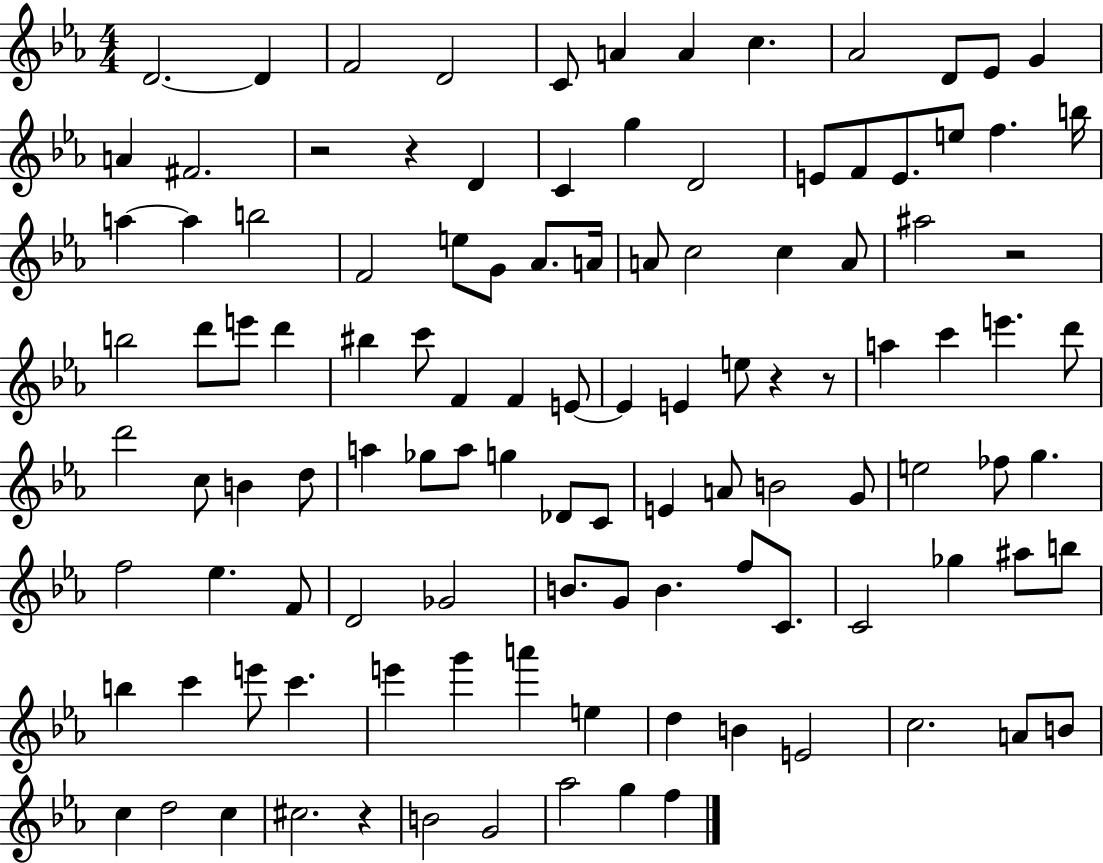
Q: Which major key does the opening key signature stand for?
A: Eb major